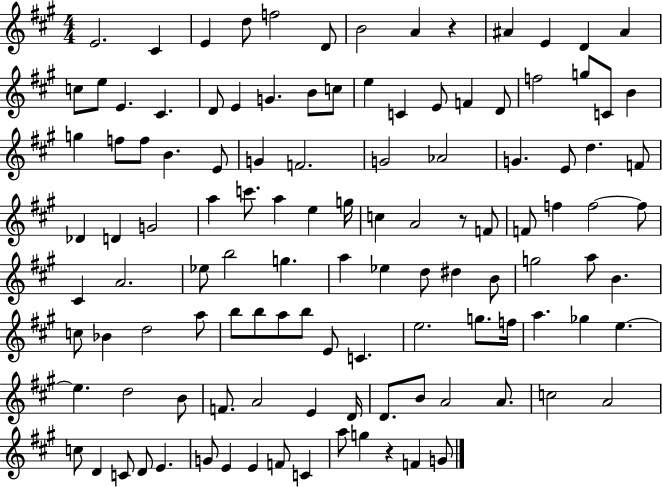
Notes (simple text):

E4/h. C#4/q E4/q D5/e F5/h D4/e B4/h A4/q R/q A#4/q E4/q D4/q A#4/q C5/e E5/e E4/q. C#4/q. D4/e E4/q G4/q. B4/e C5/e E5/q C4/q E4/e F4/q D4/e F5/h G5/e C4/e B4/q G5/q F5/e F5/e B4/q. E4/e G4/q F4/h. G4/h Ab4/h G4/q. E4/e D5/q. F4/e Db4/q D4/q G4/h A5/q C6/e. A5/q E5/q G5/s C5/q A4/h R/e F4/e F4/e F5/q F5/h F5/e C#4/q A4/h. Eb5/e B5/h G5/q. A5/q Eb5/q D5/e D#5/q B4/e G5/h A5/e B4/q. C5/e Bb4/q D5/h A5/e B5/e B5/e A5/e B5/e E4/e C4/q. E5/h. G5/e. F5/s A5/q. Gb5/q E5/q. E5/q. D5/h B4/e F4/e. A4/h E4/q D4/s D4/e. B4/e A4/h A4/e. C5/h A4/h C5/e D4/q C4/e D4/e E4/q. G4/e E4/q E4/q F4/e C4/q A5/e G5/q R/q F4/q G4/e